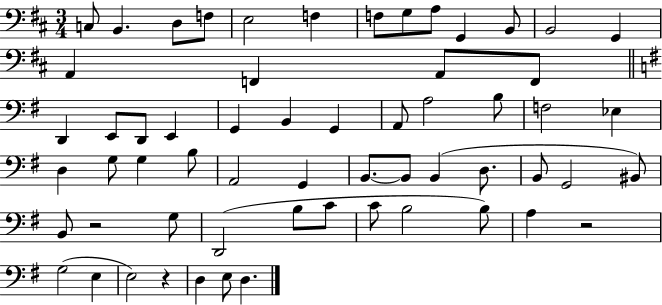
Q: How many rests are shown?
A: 3